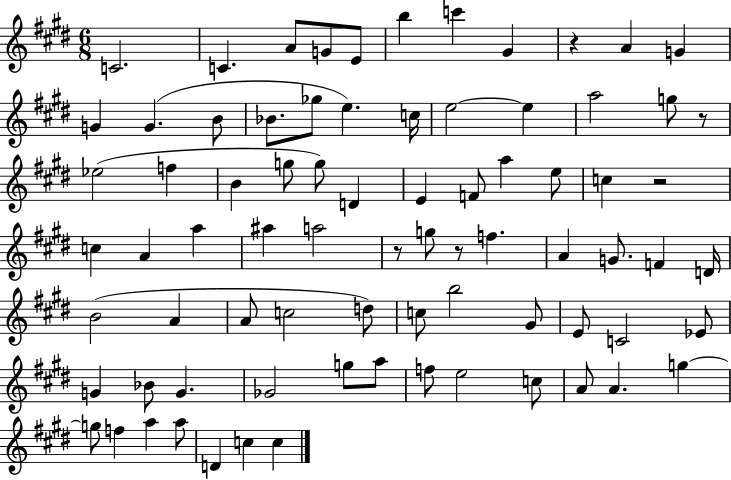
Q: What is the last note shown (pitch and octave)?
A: C5